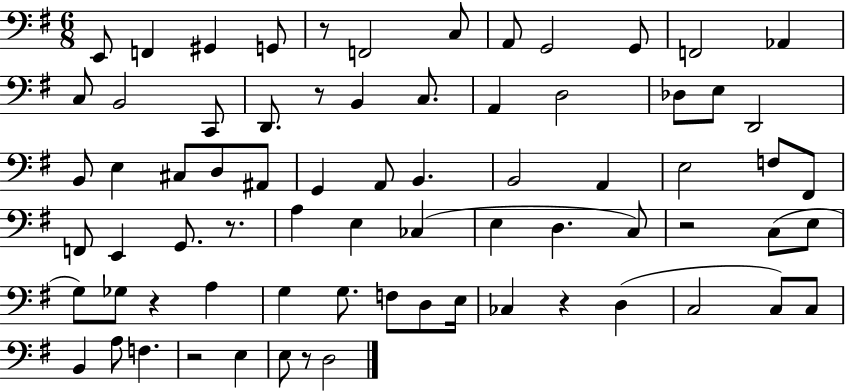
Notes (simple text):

E2/e F2/q G#2/q G2/e R/e F2/h C3/e A2/e G2/h G2/e F2/h Ab2/q C3/e B2/h C2/e D2/e. R/e B2/q C3/e. A2/q D3/h Db3/e E3/e D2/h B2/e E3/q C#3/e D3/e A#2/e G2/q A2/e B2/q. B2/h A2/q E3/h F3/e F#2/e F2/e E2/q G2/e. R/e. A3/q E3/q Cb3/q E3/q D3/q. C3/e R/h C3/e E3/e G3/e Gb3/e R/q A3/q G3/q G3/e. F3/e D3/e E3/s Cb3/q R/q D3/q C3/h C3/e C3/e B2/q A3/e F3/q. R/h E3/q E3/e R/e D3/h